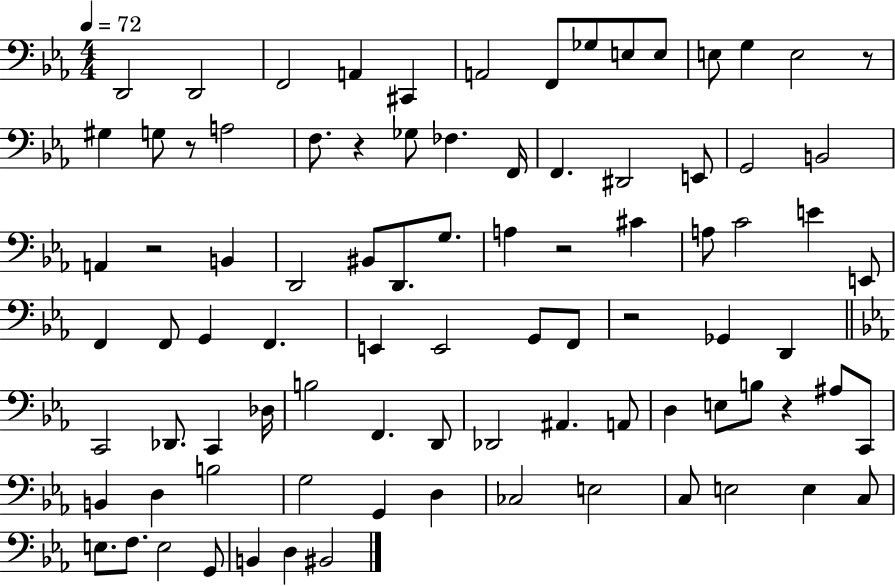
X:1
T:
M:4/4
L:1/8
Q:1/4=72
K:Eb clef=bass
D,,4 D,,4 | F,,4 =A,,2 ^C,,2 | =A,,4 F,, _G, =E, =E, | =E, G,2 =E,4 z |
^G,2 =G, z =A,4 | F,3/2 z2 _G, _F,3 =F,,/2 | F,,3 ^D,,4 =E,, | G,,4 =B,,4 |
=A,,2 z4 =B,,2 | D,,4 ^B,, D,,3/2 G,3/2 | =A,2 z4 ^C2 | =A, C4 =E2 =E,, |
F,,2 F,, G,,2 F,,3 | =E,,2 =E,,4 G,, F,, | z4 _G,,2 D,,2 ||
K:Eb clef=bass
C,,4 _D,,3/2 C,,2 _D,/2 | =B,4 F,,3 D,, | _D,,4 ^A,,3 =A,, | D,2 =E, =B, z2 ^A, C,, |
=B,,2 D,2 =B,4 | G,4 G,,2 D,2 | _C,4 =E,4 | C, =E,4 =E,2 C, |
=E,3/2 F,3/2 =E,4 G,, | =B,,2 D,2 ^B,,4 |]